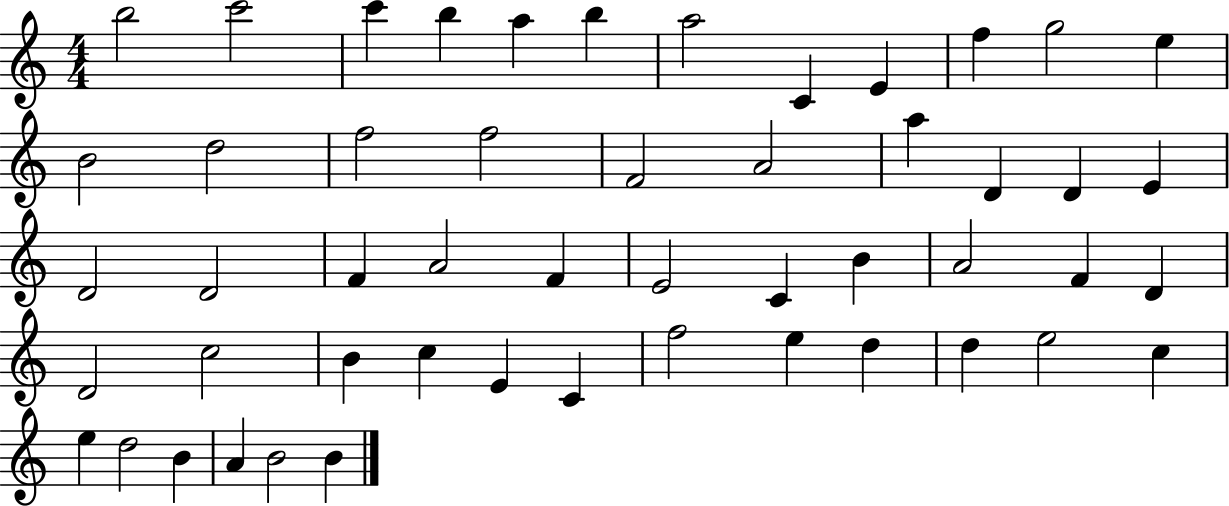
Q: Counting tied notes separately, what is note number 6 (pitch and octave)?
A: B5